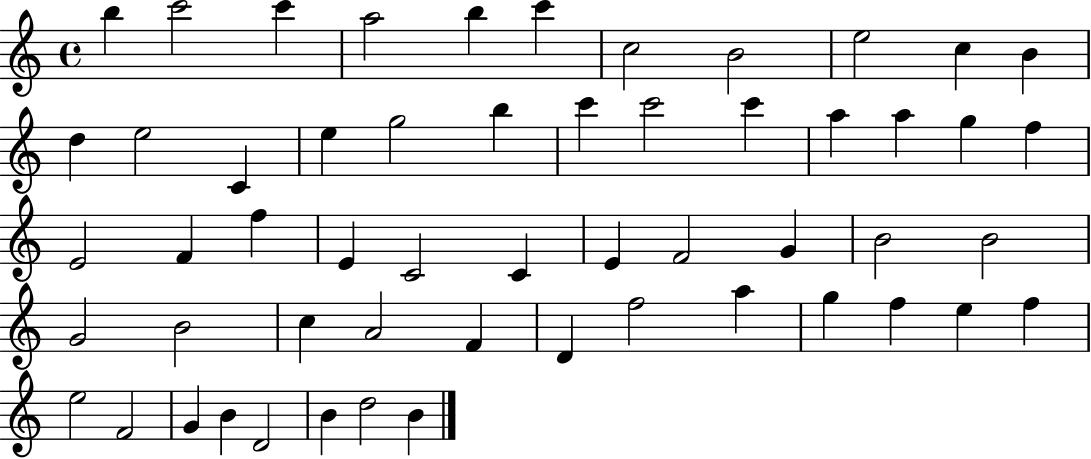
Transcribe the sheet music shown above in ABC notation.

X:1
T:
M:C
L:1/8
K:C
b2 c'4 c'2 | a4 b2 c'2 | c4 B4 | e4 c2 B2 |
d2 e4 C2 | e2 g4 b2 | c'2 c'4 c'2 | a2 a2 g2 f2 |
E4 F2 f2 | E2 C4 C2 | E2 F4 G2 | B4 B4 |
G4 B4 | c2 A4 F2 | D2 f4 a2 | g2 f2 e2 f2 |
e4 F4 | G2 B2 D4 | B2 d4 B2 |]